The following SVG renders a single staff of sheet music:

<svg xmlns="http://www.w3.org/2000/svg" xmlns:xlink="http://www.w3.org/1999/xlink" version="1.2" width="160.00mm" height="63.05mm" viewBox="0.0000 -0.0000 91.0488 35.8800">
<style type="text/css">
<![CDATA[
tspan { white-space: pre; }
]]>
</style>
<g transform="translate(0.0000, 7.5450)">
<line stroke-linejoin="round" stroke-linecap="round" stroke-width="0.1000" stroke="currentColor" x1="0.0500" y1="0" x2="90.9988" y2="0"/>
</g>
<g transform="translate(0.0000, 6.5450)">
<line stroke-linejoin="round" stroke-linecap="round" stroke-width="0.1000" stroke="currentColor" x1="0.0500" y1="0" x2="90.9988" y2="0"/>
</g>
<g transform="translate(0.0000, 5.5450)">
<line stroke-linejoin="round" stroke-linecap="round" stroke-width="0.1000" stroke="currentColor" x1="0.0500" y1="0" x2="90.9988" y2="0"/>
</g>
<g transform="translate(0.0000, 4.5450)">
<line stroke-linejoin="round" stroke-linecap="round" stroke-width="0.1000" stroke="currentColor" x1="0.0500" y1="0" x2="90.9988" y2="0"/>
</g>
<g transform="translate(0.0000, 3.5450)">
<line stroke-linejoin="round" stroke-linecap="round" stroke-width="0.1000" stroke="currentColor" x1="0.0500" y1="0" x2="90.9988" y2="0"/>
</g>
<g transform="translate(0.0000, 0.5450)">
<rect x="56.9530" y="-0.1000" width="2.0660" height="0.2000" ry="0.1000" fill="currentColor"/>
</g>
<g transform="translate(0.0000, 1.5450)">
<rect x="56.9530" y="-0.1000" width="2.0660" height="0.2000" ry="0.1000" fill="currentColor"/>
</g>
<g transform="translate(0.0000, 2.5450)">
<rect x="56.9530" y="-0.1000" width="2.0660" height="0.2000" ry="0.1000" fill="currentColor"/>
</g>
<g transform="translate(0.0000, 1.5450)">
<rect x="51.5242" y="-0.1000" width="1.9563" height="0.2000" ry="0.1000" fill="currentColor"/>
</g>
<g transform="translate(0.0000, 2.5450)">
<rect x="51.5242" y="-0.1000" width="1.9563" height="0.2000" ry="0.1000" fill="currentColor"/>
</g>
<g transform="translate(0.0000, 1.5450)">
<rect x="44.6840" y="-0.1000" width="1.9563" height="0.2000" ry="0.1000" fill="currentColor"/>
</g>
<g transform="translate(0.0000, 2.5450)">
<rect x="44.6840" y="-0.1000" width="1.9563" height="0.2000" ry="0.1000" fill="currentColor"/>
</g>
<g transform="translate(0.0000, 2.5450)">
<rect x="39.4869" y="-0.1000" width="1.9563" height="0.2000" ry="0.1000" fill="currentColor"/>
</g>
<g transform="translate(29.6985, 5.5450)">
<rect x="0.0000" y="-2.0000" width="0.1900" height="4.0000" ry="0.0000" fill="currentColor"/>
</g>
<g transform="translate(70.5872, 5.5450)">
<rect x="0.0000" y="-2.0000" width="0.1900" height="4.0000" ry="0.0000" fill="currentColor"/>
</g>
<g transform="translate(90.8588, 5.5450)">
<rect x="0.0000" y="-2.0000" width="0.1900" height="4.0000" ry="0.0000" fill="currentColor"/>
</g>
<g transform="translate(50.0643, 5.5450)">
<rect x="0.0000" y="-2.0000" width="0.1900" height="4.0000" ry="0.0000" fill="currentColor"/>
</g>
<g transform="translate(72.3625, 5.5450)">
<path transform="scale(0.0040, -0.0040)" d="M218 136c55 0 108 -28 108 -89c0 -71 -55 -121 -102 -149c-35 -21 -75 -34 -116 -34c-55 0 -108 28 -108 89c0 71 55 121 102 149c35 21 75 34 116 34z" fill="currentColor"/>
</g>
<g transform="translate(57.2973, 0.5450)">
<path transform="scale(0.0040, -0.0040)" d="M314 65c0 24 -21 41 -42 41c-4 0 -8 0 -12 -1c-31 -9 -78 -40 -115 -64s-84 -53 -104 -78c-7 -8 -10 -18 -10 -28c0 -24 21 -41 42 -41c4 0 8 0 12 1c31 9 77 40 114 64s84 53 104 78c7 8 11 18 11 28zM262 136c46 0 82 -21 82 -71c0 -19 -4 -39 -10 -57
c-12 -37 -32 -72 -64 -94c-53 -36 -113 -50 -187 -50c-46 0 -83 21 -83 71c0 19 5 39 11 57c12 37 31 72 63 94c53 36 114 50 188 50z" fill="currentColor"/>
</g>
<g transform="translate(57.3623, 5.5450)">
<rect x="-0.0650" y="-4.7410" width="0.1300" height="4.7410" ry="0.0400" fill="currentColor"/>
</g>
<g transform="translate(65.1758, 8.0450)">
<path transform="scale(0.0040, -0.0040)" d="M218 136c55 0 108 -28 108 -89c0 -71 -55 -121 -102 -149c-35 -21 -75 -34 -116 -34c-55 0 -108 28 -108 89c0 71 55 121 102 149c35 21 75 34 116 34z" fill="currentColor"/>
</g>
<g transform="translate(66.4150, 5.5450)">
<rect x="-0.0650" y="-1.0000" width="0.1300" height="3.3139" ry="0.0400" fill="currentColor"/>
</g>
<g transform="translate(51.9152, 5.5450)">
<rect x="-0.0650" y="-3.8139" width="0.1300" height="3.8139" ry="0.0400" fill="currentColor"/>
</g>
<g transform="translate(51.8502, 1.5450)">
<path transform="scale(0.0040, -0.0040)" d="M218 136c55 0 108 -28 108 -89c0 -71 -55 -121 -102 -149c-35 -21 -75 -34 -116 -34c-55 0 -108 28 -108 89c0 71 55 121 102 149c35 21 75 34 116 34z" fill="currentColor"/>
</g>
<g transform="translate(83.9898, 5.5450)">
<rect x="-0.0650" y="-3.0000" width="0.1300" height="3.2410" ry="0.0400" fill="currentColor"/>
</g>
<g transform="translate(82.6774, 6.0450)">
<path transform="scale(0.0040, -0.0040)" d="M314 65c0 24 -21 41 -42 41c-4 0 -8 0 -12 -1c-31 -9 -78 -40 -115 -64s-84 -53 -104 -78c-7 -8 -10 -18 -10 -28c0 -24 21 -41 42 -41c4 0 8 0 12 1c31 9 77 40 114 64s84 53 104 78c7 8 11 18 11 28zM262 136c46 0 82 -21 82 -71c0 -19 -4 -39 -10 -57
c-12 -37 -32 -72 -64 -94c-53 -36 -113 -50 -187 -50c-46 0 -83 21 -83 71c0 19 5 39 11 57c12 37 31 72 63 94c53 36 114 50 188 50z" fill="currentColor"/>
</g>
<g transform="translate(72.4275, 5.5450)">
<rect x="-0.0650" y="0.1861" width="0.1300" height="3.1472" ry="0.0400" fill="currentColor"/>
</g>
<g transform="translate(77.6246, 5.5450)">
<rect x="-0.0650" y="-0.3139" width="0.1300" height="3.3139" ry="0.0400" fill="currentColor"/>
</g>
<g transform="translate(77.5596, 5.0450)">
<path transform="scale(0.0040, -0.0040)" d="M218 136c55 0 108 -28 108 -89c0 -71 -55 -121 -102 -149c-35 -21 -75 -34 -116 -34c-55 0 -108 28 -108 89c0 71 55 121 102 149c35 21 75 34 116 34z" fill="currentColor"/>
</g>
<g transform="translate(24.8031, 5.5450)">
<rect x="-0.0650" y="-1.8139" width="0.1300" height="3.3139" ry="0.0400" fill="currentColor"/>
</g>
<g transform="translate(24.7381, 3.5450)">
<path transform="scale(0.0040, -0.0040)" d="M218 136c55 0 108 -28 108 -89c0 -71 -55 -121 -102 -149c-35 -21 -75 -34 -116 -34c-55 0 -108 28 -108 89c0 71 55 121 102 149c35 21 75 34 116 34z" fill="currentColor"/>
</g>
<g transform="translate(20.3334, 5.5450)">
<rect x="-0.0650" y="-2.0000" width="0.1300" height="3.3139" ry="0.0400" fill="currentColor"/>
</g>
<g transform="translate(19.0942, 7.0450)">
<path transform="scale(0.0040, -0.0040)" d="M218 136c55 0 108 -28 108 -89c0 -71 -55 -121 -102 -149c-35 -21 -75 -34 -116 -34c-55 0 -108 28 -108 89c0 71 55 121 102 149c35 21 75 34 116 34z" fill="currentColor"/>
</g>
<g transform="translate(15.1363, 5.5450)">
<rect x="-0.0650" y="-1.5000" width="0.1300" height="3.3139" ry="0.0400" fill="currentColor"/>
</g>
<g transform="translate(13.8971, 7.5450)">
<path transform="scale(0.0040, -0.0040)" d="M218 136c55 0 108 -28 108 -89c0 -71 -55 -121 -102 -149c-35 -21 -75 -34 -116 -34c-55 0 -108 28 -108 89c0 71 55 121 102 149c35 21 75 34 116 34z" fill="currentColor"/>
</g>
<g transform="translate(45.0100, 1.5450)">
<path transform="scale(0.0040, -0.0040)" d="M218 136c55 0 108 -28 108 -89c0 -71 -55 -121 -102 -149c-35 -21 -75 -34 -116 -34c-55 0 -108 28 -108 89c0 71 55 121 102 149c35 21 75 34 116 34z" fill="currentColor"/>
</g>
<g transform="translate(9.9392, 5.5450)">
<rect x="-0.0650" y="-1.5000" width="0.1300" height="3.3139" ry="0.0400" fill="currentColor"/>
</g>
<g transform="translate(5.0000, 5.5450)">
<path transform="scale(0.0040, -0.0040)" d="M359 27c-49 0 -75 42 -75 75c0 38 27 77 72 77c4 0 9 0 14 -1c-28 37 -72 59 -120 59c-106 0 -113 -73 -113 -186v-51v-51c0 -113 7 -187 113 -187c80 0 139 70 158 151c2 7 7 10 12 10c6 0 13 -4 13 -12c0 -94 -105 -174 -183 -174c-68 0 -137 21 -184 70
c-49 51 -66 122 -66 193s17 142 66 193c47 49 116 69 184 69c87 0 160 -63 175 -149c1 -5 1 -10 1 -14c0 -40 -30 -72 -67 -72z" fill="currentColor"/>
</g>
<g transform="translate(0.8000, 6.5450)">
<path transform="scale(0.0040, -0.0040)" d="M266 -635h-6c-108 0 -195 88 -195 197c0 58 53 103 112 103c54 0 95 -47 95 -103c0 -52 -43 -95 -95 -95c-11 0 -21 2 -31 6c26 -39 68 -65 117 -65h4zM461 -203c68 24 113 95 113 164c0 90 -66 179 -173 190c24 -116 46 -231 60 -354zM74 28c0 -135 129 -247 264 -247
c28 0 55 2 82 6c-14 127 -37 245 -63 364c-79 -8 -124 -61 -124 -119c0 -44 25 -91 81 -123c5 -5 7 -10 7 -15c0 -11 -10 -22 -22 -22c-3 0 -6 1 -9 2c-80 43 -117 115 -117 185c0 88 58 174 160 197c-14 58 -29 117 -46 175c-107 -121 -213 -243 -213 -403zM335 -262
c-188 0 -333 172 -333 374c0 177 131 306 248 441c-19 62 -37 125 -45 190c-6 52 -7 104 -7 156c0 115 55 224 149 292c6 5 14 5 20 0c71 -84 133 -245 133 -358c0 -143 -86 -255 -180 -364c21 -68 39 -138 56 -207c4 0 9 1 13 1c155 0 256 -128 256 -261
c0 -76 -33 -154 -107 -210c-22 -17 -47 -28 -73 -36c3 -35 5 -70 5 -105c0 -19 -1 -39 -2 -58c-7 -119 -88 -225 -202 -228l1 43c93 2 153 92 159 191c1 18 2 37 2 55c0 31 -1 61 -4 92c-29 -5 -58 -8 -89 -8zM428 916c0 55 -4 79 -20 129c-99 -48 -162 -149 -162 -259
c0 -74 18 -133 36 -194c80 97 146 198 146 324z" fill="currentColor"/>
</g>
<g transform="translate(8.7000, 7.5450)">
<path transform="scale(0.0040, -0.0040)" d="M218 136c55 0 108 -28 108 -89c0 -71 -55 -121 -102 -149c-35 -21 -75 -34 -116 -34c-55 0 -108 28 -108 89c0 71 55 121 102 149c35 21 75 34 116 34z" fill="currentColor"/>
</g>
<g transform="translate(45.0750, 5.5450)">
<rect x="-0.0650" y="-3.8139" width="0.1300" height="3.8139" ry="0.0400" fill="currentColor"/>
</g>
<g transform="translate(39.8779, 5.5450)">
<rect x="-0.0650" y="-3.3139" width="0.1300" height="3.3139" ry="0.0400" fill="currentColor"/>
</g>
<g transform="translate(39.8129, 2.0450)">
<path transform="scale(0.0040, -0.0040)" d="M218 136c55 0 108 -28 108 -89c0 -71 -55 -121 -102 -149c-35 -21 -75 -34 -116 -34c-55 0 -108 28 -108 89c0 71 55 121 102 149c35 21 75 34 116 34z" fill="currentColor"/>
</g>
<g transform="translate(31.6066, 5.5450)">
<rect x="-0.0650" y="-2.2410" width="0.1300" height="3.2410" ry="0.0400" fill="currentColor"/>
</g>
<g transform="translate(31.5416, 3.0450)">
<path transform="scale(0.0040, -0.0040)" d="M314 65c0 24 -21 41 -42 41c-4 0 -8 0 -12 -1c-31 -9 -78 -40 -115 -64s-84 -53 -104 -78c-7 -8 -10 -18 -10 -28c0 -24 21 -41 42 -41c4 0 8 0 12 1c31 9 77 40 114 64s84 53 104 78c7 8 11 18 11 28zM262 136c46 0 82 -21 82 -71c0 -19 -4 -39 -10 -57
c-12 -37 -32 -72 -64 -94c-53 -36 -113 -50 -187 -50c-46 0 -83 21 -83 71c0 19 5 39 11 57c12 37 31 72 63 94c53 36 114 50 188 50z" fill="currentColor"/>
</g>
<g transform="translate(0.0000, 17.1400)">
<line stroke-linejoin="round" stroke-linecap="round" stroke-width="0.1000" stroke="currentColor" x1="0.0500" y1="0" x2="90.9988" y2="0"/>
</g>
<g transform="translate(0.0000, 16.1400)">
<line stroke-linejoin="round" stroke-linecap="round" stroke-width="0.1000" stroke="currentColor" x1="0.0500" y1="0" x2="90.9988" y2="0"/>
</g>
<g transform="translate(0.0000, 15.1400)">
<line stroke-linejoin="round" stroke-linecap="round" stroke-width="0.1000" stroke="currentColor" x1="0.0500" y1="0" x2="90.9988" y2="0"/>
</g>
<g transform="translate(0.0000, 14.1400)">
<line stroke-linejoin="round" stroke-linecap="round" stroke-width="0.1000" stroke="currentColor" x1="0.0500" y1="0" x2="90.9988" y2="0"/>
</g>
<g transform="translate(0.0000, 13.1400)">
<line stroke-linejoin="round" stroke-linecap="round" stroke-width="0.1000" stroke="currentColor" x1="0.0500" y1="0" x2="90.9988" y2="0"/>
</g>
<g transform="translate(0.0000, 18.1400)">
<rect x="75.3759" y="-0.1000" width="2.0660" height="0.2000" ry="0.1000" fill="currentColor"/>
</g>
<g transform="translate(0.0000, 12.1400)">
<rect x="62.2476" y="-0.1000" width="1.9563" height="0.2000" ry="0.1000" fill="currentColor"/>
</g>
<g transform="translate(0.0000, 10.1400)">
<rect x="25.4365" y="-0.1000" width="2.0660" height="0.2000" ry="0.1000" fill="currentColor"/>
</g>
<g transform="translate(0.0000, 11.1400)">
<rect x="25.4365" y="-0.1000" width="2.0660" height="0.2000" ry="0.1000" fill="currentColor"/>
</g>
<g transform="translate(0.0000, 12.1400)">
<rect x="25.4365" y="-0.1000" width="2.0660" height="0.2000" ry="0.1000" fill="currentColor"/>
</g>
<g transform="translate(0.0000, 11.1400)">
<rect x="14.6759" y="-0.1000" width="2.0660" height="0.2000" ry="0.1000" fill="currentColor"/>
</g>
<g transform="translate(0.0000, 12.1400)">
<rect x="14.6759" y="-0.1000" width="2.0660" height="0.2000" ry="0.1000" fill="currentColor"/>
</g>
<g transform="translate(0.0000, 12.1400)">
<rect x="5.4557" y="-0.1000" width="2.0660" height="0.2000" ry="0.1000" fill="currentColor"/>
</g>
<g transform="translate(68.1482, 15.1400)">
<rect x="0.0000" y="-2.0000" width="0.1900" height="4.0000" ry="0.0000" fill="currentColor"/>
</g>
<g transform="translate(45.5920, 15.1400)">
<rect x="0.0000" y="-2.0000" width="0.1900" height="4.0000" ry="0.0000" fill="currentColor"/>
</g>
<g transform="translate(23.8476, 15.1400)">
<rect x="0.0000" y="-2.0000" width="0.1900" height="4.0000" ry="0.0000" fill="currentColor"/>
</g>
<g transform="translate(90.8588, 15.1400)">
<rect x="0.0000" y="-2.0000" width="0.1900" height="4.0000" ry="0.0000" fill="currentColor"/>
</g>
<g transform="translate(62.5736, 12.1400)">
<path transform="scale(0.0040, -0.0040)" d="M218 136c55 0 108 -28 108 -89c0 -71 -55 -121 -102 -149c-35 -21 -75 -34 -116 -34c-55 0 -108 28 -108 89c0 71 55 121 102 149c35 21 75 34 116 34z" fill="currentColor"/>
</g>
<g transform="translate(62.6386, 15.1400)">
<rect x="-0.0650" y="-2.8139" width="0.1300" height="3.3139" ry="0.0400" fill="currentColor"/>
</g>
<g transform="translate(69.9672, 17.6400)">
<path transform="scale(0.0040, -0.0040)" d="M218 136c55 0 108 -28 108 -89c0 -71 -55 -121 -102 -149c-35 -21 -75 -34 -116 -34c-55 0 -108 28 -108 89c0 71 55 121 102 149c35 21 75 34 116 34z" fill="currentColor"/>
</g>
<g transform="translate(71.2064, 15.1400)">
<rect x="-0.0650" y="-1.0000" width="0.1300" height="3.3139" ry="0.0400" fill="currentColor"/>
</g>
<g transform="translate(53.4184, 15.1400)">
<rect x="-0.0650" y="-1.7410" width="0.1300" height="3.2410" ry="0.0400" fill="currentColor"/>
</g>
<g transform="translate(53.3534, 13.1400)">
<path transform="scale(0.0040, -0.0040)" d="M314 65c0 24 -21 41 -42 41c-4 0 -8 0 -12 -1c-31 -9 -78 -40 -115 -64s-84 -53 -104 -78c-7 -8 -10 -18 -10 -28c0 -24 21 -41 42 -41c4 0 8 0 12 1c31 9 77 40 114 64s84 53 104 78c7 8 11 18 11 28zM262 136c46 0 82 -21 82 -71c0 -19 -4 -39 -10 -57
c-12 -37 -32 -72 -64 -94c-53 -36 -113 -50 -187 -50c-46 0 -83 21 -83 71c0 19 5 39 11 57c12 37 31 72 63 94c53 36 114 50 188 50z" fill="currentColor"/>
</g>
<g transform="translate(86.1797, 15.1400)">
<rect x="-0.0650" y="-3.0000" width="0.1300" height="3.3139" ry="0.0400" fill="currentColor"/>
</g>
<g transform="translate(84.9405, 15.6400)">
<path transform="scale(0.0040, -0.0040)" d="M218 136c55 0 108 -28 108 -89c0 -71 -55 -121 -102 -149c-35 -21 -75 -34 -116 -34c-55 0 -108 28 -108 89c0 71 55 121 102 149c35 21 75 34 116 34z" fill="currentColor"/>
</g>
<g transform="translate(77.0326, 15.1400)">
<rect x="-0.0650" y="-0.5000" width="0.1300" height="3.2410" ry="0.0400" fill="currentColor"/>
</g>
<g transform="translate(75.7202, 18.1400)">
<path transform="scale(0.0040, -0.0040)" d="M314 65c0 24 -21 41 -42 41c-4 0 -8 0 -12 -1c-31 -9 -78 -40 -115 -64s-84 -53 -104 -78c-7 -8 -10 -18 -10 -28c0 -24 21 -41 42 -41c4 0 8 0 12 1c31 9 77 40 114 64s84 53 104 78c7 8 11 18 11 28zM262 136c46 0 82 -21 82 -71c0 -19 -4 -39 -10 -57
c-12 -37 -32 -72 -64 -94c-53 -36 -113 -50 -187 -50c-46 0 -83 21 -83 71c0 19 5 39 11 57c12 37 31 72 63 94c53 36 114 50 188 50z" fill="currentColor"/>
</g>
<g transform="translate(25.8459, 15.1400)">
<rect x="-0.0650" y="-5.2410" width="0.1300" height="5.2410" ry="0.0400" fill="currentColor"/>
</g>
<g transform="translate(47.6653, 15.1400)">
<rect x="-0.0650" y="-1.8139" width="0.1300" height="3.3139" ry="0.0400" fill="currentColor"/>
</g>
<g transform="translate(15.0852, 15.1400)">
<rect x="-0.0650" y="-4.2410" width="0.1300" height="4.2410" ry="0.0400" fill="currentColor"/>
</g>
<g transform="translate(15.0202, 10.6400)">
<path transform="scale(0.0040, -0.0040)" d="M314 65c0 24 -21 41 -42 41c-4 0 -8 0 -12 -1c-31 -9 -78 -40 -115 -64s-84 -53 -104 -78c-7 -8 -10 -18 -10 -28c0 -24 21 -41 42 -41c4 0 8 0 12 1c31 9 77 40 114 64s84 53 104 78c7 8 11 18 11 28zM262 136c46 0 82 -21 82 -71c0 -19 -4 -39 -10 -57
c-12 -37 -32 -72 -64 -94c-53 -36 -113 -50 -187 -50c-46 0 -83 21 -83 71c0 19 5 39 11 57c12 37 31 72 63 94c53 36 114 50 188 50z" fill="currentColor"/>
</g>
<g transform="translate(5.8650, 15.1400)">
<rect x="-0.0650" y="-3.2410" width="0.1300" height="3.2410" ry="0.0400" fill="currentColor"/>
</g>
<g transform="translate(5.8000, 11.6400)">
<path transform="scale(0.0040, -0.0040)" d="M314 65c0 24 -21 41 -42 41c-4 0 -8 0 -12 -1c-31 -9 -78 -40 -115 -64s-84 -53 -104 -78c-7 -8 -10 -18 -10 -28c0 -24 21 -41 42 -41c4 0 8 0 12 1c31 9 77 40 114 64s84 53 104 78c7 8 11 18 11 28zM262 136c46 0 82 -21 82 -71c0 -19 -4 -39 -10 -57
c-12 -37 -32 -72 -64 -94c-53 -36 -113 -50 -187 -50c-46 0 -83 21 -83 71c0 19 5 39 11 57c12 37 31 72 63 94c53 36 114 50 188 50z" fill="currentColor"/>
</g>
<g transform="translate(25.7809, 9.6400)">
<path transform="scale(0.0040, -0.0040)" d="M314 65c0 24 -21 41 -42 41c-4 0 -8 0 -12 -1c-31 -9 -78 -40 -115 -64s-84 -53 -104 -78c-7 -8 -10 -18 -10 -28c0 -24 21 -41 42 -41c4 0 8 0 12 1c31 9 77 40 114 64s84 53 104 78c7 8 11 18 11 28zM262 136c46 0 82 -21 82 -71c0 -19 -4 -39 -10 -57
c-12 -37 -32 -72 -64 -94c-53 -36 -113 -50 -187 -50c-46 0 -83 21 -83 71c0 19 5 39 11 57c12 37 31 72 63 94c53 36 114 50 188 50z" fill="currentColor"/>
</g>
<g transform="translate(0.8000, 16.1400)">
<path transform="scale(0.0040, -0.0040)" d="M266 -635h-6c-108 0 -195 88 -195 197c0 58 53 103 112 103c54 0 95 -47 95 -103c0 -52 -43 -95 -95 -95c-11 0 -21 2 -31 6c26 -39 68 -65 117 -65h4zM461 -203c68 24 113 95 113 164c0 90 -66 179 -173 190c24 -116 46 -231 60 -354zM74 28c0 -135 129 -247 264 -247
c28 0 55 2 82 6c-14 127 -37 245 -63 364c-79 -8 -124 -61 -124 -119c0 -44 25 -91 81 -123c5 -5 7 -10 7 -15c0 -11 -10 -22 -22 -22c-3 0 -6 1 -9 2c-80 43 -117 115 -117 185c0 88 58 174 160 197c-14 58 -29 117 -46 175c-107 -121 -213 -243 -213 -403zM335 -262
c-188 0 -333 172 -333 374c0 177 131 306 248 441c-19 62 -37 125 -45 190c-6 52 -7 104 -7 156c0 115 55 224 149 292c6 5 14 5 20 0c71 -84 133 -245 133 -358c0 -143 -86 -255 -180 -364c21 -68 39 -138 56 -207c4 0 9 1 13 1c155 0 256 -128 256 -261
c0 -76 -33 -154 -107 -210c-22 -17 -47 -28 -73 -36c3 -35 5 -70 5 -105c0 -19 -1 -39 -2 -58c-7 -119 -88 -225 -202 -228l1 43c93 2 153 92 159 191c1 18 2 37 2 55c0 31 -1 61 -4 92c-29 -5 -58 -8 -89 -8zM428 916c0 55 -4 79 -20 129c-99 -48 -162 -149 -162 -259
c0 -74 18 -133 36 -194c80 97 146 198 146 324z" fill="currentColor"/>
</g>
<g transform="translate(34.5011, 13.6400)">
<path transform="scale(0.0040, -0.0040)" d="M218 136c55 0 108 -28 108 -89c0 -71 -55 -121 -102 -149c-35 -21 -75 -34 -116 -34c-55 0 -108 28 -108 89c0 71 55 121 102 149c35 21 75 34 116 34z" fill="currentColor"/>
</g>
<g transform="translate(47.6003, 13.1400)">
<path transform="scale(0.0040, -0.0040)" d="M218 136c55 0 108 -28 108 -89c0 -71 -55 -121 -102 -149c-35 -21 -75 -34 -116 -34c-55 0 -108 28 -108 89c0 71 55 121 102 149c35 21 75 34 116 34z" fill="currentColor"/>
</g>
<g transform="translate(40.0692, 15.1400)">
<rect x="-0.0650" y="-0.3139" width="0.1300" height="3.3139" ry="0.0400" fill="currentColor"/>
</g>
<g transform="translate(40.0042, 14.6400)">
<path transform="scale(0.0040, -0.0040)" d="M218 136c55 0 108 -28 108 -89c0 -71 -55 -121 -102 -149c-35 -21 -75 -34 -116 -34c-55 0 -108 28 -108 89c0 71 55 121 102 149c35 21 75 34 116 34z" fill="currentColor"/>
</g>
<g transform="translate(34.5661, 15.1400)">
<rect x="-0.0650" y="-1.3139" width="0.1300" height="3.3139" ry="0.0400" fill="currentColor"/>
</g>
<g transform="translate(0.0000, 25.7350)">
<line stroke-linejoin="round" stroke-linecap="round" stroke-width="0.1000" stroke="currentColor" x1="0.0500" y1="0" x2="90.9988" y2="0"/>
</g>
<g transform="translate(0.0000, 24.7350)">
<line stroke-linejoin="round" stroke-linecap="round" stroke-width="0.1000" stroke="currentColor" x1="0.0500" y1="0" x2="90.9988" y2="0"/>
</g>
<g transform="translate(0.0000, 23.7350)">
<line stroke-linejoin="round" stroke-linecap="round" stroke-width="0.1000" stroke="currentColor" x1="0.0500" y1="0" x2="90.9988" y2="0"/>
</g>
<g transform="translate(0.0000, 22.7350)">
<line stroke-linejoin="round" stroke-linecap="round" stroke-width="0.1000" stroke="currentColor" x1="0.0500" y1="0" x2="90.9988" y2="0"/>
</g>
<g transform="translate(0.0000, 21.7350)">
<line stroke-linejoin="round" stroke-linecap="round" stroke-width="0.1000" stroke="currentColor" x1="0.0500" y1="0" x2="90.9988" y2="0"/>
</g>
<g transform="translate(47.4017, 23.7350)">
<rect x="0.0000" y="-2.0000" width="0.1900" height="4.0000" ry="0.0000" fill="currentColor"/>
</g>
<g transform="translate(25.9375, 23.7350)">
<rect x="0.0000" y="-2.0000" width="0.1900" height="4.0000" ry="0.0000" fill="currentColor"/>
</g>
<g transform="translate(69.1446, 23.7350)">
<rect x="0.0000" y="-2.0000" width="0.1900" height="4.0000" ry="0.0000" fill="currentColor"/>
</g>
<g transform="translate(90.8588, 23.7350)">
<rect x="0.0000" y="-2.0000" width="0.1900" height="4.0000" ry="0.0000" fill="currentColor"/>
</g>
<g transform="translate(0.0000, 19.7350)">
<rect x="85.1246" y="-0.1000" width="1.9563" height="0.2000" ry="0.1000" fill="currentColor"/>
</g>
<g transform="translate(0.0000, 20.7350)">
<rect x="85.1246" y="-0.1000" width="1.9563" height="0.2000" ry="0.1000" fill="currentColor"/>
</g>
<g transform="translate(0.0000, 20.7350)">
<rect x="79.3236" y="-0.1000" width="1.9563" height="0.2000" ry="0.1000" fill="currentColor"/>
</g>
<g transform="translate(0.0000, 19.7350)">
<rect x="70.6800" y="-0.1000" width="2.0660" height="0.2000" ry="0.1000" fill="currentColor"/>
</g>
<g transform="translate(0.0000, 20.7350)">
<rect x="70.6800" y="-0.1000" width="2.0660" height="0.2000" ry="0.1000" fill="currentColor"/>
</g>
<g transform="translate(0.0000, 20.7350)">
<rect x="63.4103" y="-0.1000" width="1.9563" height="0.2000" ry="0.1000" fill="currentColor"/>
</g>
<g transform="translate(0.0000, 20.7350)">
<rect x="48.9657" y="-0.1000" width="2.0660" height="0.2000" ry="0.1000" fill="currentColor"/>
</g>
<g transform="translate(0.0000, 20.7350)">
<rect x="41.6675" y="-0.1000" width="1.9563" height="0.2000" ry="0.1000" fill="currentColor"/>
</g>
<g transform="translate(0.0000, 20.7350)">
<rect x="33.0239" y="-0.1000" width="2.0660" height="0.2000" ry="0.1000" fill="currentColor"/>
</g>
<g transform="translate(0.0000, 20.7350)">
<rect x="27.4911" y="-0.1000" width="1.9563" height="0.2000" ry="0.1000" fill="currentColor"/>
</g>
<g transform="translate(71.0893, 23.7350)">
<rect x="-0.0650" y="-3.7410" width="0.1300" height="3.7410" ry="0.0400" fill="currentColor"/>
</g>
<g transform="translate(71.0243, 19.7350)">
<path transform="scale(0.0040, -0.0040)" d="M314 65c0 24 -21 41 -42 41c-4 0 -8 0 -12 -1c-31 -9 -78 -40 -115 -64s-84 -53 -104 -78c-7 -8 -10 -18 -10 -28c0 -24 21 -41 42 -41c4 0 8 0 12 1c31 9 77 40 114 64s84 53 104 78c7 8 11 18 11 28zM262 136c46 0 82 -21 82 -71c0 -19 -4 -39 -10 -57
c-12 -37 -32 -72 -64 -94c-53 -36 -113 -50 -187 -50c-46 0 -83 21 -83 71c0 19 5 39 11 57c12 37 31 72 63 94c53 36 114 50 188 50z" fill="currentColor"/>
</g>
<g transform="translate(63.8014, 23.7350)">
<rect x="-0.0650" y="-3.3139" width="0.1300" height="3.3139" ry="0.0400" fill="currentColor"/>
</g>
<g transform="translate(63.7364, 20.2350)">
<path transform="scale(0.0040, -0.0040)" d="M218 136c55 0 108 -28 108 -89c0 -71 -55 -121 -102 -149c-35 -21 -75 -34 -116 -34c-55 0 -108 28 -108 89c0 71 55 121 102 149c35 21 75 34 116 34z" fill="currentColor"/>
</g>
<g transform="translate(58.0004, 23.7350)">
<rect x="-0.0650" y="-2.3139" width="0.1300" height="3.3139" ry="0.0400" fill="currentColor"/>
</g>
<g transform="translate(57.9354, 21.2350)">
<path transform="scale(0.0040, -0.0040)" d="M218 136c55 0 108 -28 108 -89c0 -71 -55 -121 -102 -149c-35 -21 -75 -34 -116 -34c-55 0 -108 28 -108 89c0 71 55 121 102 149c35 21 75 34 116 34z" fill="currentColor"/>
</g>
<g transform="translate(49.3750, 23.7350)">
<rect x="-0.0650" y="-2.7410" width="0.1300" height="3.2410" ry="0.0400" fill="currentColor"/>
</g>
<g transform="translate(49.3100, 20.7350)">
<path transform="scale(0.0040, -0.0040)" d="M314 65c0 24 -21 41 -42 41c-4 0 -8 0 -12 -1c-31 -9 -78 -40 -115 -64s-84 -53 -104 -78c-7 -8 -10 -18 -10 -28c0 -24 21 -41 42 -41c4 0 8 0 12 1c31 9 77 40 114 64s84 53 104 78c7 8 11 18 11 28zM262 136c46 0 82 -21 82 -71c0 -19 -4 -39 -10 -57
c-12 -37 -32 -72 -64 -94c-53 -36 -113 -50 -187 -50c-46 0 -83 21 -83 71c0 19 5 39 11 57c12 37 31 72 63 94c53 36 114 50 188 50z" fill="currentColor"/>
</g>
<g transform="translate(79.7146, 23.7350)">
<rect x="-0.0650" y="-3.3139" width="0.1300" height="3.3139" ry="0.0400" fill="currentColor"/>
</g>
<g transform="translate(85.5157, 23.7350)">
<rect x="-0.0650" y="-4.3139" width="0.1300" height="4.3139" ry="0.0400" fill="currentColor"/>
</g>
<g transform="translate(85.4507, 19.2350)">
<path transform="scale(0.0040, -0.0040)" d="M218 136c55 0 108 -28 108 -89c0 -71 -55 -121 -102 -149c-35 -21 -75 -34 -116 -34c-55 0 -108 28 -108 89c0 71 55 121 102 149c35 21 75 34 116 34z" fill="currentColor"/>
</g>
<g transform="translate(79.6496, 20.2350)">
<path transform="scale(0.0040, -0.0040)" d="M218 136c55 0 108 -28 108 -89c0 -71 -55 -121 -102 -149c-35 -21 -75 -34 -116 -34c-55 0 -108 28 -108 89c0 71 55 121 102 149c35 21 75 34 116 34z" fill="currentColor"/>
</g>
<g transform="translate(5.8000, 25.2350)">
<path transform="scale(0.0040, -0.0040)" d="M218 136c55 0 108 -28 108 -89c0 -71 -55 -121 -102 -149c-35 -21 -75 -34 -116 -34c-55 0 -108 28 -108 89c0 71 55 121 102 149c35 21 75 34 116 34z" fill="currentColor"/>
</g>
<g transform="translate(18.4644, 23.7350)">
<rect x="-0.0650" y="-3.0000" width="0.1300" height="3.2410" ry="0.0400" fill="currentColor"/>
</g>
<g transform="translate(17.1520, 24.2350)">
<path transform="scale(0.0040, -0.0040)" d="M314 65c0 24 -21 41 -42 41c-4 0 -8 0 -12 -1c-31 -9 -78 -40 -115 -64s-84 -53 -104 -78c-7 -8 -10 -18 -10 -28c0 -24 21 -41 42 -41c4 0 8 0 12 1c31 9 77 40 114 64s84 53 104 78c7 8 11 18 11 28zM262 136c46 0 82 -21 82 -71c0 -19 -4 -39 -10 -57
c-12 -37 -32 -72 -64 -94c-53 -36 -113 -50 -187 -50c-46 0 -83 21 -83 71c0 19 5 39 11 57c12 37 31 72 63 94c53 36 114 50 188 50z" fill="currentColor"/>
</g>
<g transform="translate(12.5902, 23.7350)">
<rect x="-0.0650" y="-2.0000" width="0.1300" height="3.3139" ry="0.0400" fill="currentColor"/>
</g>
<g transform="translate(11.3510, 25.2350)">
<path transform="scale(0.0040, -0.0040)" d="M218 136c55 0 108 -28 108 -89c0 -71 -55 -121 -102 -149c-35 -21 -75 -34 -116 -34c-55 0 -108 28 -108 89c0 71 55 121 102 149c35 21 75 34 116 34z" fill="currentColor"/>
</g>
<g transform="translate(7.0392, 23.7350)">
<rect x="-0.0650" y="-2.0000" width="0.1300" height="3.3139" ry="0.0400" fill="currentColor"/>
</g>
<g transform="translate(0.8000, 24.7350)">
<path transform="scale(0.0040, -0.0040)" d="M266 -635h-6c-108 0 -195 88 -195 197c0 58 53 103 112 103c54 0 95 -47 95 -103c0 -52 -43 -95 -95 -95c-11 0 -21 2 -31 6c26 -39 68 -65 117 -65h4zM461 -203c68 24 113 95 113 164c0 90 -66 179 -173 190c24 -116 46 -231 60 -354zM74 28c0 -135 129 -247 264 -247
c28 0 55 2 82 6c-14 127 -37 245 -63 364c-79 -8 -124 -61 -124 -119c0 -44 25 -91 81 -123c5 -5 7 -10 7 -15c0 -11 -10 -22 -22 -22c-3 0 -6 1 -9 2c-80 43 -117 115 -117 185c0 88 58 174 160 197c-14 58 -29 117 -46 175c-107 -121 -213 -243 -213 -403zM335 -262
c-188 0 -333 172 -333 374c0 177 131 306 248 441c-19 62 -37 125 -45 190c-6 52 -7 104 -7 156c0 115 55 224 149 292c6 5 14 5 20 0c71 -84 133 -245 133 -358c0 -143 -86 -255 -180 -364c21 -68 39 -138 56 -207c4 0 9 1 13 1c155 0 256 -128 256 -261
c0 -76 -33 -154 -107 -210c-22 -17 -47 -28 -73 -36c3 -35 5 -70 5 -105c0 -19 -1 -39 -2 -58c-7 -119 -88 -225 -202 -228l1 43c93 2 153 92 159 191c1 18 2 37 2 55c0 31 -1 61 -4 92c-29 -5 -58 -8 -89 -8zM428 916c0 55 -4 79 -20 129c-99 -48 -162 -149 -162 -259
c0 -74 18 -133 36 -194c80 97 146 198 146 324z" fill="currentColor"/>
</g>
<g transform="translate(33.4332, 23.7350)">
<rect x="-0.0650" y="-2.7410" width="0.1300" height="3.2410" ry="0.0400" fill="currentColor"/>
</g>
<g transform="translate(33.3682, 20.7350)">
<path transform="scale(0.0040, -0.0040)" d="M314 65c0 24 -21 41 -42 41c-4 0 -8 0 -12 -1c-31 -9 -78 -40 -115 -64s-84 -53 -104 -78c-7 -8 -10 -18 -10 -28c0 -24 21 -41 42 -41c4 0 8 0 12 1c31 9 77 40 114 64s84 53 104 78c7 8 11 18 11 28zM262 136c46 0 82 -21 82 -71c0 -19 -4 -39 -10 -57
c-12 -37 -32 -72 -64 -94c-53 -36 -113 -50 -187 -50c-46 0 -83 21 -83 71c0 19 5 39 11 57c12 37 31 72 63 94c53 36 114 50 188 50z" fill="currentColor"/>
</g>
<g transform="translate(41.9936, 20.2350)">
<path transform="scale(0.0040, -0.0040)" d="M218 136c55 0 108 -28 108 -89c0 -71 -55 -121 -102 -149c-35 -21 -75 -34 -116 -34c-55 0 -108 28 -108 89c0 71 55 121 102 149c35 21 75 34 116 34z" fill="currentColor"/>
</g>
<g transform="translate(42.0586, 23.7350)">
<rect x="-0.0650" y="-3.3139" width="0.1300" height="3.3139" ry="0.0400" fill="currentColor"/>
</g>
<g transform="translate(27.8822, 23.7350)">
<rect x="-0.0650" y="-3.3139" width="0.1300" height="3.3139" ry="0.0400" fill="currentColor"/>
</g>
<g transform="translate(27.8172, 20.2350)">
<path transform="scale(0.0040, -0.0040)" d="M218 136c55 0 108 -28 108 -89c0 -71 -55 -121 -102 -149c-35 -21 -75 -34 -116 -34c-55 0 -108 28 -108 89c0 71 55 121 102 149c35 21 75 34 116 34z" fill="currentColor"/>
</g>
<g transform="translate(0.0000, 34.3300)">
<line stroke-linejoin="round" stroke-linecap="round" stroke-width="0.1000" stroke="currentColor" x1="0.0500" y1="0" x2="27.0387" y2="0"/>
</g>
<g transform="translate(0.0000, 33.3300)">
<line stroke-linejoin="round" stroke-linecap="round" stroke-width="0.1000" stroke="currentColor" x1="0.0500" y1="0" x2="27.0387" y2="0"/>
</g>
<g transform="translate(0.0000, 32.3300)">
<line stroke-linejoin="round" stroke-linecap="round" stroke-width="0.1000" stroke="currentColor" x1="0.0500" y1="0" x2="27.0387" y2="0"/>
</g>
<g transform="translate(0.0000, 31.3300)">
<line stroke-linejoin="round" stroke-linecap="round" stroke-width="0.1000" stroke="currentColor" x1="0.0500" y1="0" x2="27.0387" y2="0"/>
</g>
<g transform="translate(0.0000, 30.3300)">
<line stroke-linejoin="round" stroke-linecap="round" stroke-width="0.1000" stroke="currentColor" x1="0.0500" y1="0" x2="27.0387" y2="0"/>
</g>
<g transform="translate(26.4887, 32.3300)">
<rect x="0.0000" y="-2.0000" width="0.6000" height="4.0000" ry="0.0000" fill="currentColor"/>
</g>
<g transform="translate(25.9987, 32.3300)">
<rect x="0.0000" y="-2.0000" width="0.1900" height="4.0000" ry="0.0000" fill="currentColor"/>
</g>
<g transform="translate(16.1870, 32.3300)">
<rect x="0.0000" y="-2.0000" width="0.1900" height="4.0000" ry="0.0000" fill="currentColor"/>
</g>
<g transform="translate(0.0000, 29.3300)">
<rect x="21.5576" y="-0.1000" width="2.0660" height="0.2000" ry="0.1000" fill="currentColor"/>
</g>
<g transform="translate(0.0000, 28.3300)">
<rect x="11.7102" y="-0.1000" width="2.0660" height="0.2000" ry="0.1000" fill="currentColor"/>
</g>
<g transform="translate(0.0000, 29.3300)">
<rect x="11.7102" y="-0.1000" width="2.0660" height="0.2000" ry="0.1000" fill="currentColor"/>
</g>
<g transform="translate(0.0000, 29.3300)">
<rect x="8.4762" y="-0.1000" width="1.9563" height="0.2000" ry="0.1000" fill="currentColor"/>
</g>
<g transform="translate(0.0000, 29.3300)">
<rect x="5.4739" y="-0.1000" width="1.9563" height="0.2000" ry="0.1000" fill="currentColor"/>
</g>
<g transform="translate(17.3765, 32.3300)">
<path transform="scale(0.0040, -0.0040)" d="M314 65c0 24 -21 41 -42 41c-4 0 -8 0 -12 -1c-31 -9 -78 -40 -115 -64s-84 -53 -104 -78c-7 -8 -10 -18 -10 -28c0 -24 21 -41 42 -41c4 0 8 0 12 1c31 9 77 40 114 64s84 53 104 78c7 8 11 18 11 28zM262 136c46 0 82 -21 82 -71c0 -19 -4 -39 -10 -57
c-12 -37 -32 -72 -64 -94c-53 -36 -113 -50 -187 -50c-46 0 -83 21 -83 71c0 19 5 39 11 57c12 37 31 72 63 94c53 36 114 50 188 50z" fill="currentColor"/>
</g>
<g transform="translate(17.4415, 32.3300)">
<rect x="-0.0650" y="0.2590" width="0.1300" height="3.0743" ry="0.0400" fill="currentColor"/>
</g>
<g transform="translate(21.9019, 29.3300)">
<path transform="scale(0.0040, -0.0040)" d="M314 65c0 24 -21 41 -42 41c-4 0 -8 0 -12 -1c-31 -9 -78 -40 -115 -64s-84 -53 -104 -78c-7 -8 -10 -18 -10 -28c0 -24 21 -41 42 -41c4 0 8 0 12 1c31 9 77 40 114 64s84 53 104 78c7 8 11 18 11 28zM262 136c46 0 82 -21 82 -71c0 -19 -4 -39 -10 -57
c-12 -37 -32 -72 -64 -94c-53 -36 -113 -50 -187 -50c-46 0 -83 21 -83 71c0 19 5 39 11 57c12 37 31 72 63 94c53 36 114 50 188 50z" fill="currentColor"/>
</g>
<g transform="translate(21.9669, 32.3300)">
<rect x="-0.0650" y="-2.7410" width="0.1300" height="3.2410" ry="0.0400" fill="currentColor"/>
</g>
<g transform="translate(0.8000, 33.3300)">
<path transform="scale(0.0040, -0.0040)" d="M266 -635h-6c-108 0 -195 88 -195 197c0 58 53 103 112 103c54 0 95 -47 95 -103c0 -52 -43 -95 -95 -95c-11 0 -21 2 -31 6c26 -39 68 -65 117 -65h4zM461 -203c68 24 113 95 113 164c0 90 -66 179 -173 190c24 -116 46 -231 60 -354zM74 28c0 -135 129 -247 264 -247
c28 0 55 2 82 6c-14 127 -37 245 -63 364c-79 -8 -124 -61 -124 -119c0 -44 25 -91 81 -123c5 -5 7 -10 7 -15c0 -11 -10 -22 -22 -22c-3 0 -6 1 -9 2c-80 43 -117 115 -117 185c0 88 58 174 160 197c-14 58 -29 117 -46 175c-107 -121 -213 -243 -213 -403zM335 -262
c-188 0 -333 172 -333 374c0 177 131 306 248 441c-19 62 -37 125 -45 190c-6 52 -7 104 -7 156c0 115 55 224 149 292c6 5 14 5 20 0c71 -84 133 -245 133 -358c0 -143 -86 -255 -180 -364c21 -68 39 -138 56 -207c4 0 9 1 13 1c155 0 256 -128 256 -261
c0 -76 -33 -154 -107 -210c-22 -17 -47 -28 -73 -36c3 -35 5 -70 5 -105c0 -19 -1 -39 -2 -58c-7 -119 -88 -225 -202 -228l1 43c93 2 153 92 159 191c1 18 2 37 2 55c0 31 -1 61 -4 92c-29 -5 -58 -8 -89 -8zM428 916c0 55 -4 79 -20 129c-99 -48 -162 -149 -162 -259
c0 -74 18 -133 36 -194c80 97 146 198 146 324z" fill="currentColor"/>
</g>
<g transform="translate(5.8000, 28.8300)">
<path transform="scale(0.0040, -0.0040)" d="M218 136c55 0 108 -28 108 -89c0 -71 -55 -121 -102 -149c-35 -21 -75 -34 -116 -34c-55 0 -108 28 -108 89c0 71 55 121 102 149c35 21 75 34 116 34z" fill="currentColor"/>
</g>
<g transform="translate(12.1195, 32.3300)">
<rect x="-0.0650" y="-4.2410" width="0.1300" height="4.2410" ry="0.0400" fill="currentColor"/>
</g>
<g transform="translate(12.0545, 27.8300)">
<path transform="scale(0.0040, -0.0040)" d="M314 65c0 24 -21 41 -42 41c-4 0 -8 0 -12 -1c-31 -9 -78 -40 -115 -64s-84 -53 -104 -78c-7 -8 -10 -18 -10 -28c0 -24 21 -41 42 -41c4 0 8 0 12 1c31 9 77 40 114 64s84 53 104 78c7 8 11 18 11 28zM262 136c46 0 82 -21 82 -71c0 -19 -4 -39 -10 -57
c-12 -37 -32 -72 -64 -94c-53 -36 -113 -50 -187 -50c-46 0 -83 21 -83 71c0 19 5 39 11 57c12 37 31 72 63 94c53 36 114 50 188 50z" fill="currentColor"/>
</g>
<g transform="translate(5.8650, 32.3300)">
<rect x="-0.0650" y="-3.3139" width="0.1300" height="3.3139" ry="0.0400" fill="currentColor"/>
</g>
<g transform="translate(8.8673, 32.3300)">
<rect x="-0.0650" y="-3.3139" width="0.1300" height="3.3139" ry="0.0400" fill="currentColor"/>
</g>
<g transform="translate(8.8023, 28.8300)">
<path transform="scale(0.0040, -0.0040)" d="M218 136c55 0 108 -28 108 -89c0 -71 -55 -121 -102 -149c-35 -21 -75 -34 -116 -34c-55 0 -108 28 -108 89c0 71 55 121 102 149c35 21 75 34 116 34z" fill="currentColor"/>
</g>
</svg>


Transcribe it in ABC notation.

X:1
T:
M:C
L:1/8
K:C
E2 E2 F2 f2 | g4 b2 c'2 | c'2 e'4 D2 | B2 c2 A4 |
b4 d'4 | f'4 e2 c2 | f2 f4 a2 | D2 C4 A2 |
F2 F2 A4 | b2 a4 b2 | a4 g2 b2 | c'4 b2 d'2 |
b2 b2 d'4 | B4 a4 |]